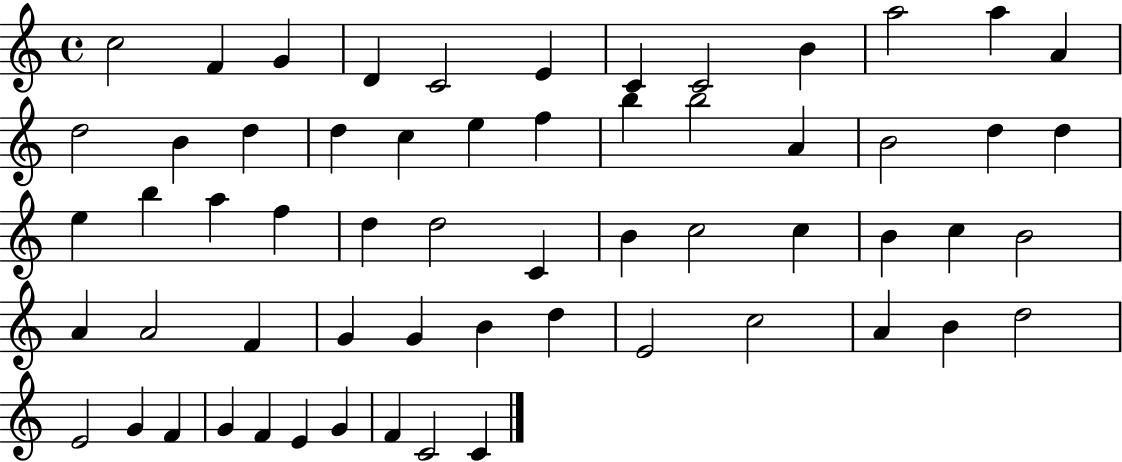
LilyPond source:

{
  \clef treble
  \time 4/4
  \defaultTimeSignature
  \key c \major
  c''2 f'4 g'4 | d'4 c'2 e'4 | c'4 c'2 b'4 | a''2 a''4 a'4 | \break d''2 b'4 d''4 | d''4 c''4 e''4 f''4 | b''4 b''2 a'4 | b'2 d''4 d''4 | \break e''4 b''4 a''4 f''4 | d''4 d''2 c'4 | b'4 c''2 c''4 | b'4 c''4 b'2 | \break a'4 a'2 f'4 | g'4 g'4 b'4 d''4 | e'2 c''2 | a'4 b'4 d''2 | \break e'2 g'4 f'4 | g'4 f'4 e'4 g'4 | f'4 c'2 c'4 | \bar "|."
}